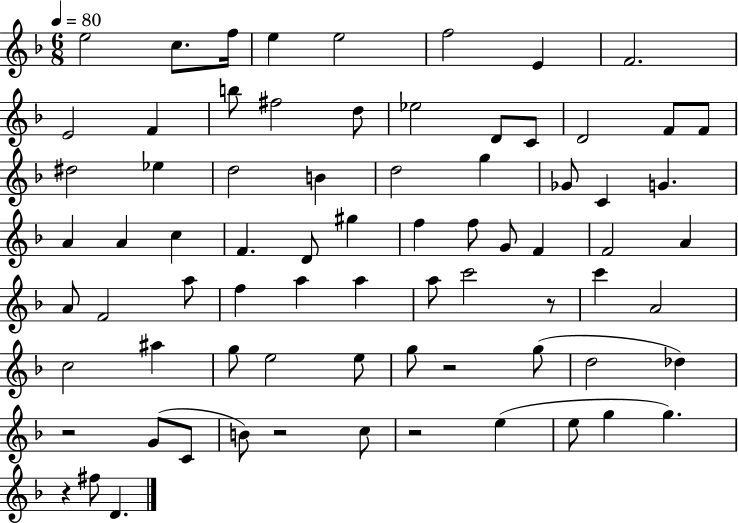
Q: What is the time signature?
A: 6/8